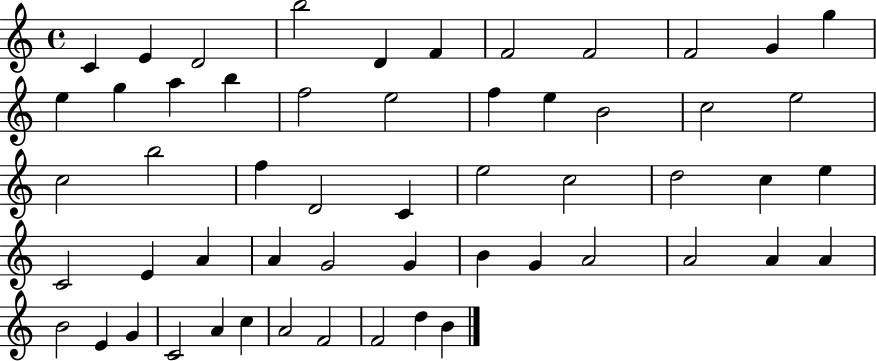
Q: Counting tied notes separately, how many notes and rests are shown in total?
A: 55